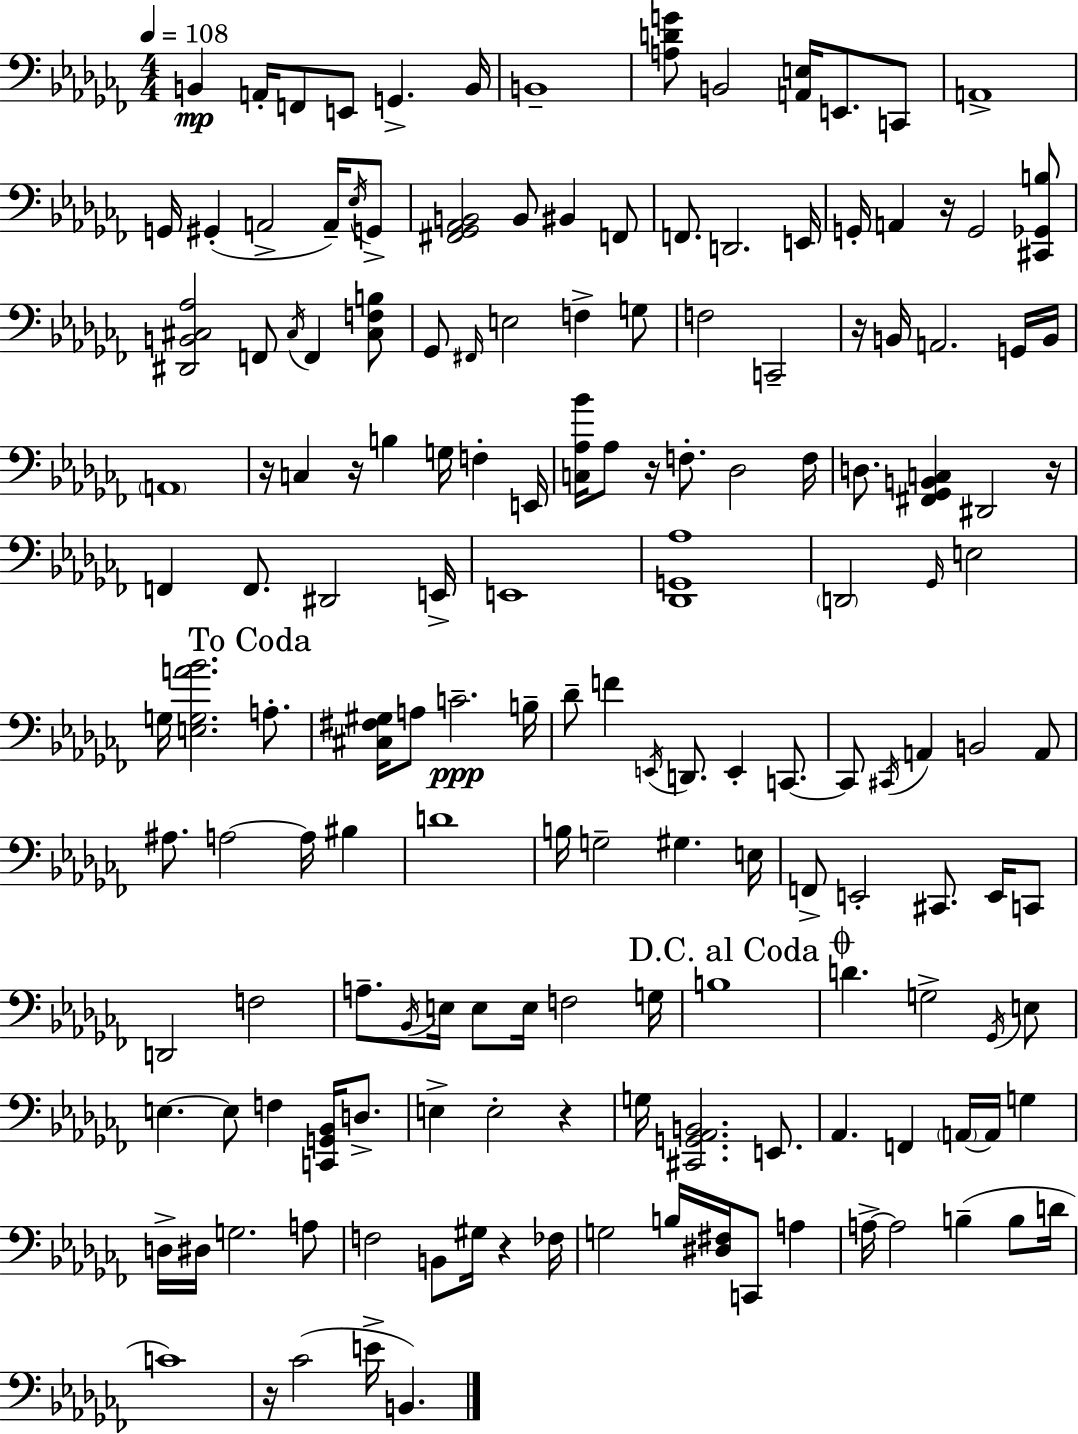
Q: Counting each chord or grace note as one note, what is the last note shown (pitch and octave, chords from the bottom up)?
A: B2